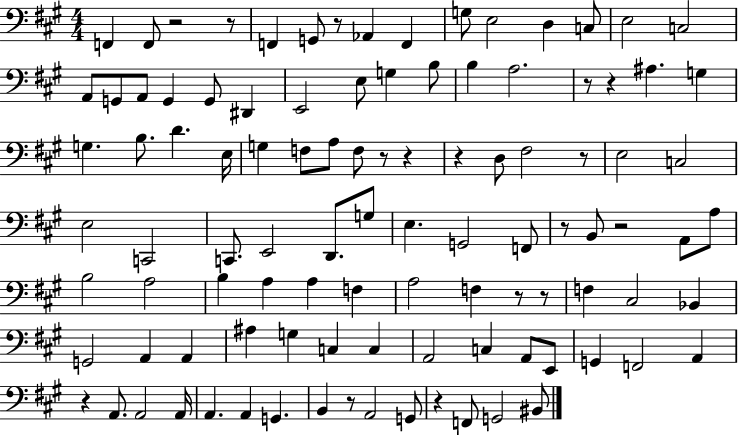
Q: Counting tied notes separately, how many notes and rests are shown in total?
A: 103